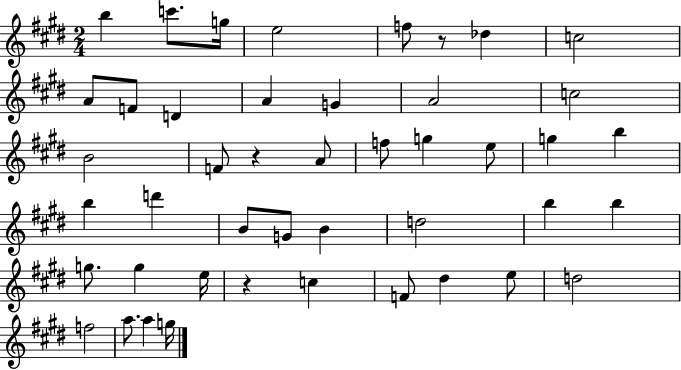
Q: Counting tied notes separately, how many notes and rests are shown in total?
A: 45